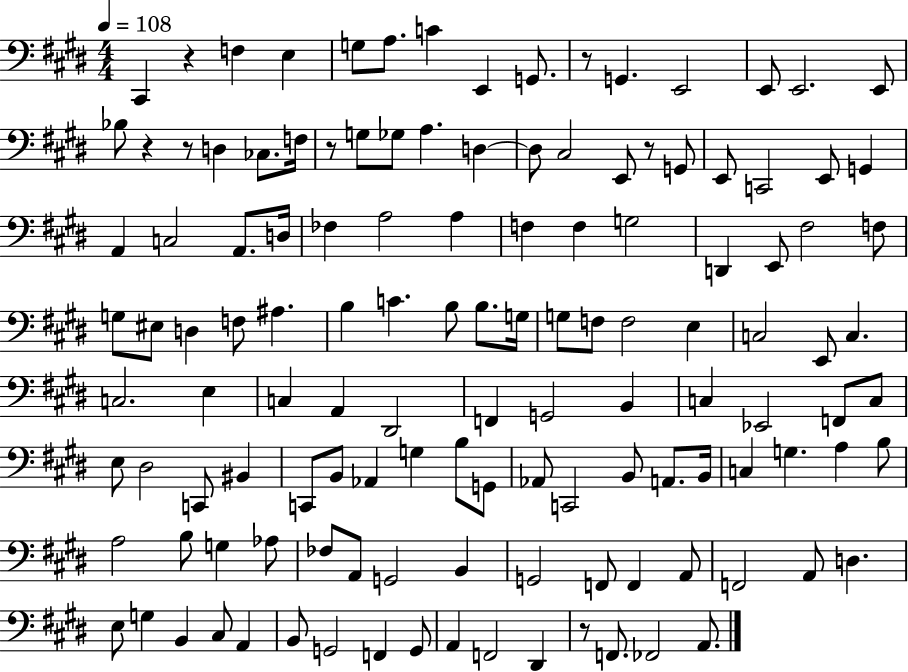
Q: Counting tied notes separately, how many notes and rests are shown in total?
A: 128